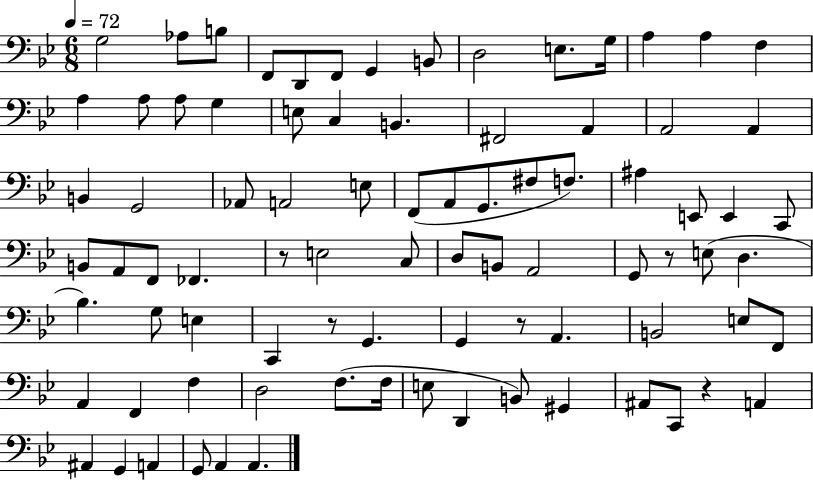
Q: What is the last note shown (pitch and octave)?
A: A2